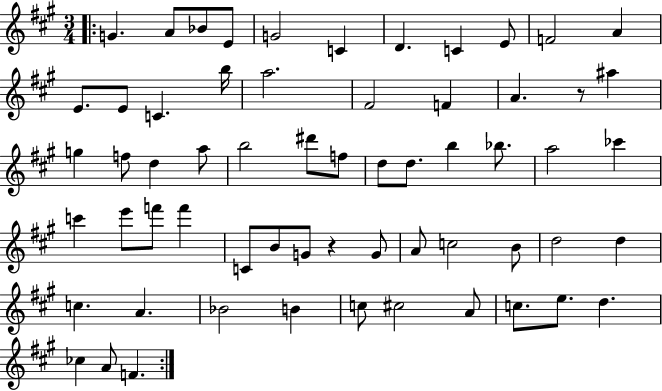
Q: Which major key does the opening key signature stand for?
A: A major